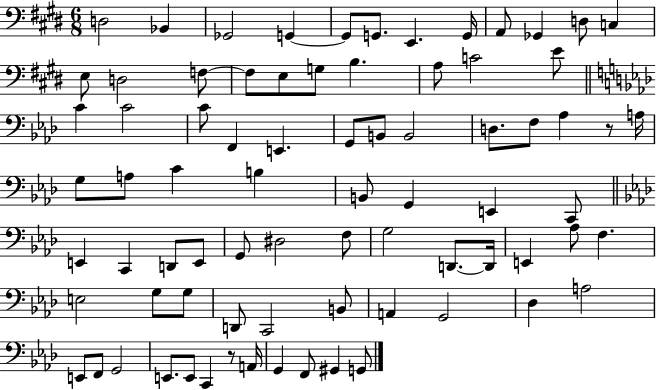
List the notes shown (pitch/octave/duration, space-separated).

D3/h Bb2/q Gb2/h G2/q G2/e G2/e. E2/q. G2/s A2/e Gb2/q D3/e C3/q E3/e D3/h F3/e F3/e E3/e G3/e B3/q. A3/e C4/h E4/e C4/q C4/h C4/e F2/q E2/q. G2/e B2/e B2/h D3/e. F3/e Ab3/q R/e A3/s G3/e A3/e C4/q B3/q B2/e G2/q E2/q C2/e E2/q C2/q D2/e E2/e G2/e D#3/h F3/e G3/h D2/e. D2/s E2/q Ab3/e F3/q. E3/h G3/e G3/e D2/e C2/h B2/e A2/q G2/h Db3/q A3/h E2/e F2/e G2/h E2/e. E2/e C2/q R/e A2/s G2/q F2/e G#2/q G2/e